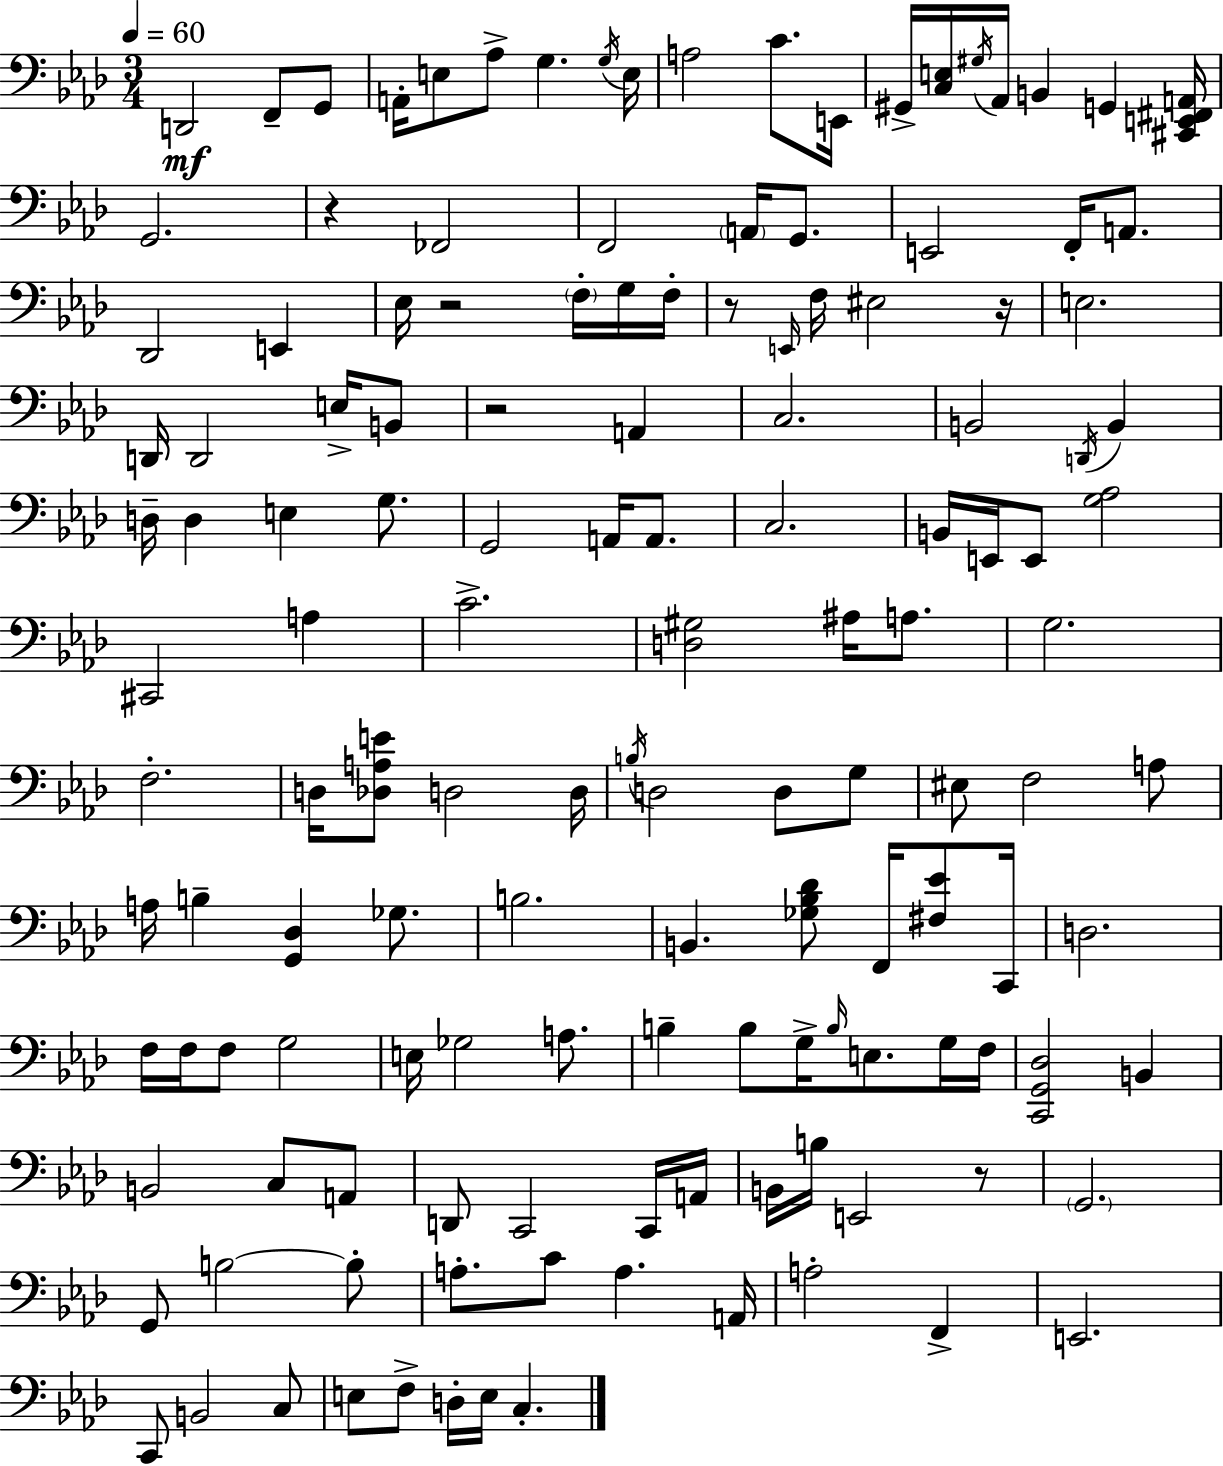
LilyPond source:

{
  \clef bass
  \numericTimeSignature
  \time 3/4
  \key aes \major
  \tempo 4 = 60
  d,2\mf f,8-- g,8 | a,16-. e8 aes8-> g4. \acciaccatura { g16 } e16 | a2 c'8. e,16 | gis,16-> <c e>16 \acciaccatura { gis16 } aes,16 b,4 g,4 <cis, e, fis, a,>16 | \break g,2. | r4 fes,2 | f,2 \parenthesize a,16 g,8. | e,2 f,16-. a,8. | \break des,2 e,4 | ees16 r2 \parenthesize f16-. g16 f16-. | r8 \grace { e,16 } f16 eis2 r16 | e2. | \break d,16 d,2 e16-> b,8 | r2 a,4 | c2. | b,2 \acciaccatura { d,16 } b,4 | \break d16-- d4 e4 g8. | g,2 a,16 a,8. | c2. | b,16 e,16 e,8 <g aes>2 | \break cis,2 a4 | c'2.-> | <d gis>2 ais16 a8. | g2. | \break f2.-. | d16 <des a e'>8 d2 d16 | \acciaccatura { b16 } d2 d8 g8 | eis8 f2 a8 | \break a16 b4-- <g, des>4 ges8. | b2. | b,4. <ges bes des'>8 f,16 <fis ees'>8 c,16 | d2. | \break f16 f16 f8 g2 | e16 ges2 a8. | b4-- b8 g16-> \grace { b16 } e8. g16 f16 | <c, g, des>2 b,4 | \break b,2 c8 a,8 | d,8 c,2 c,16 a,16 | b,16 b16 e,2 r8 | \parenthesize g,2. | \break g,8 b2~ b8-. | a8.-. c'8 a4. a,16 | a2-. f,4-> | e,2. | \break c,8 b,2 c8 | e8 f8-> d16-. e16 c4.-. | \bar "|."
}